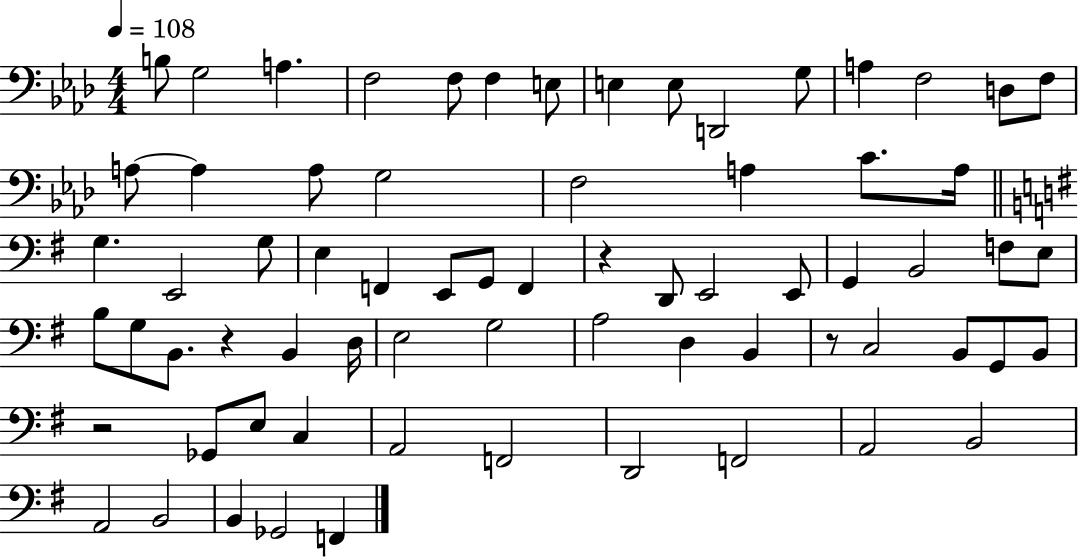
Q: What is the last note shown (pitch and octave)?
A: F2